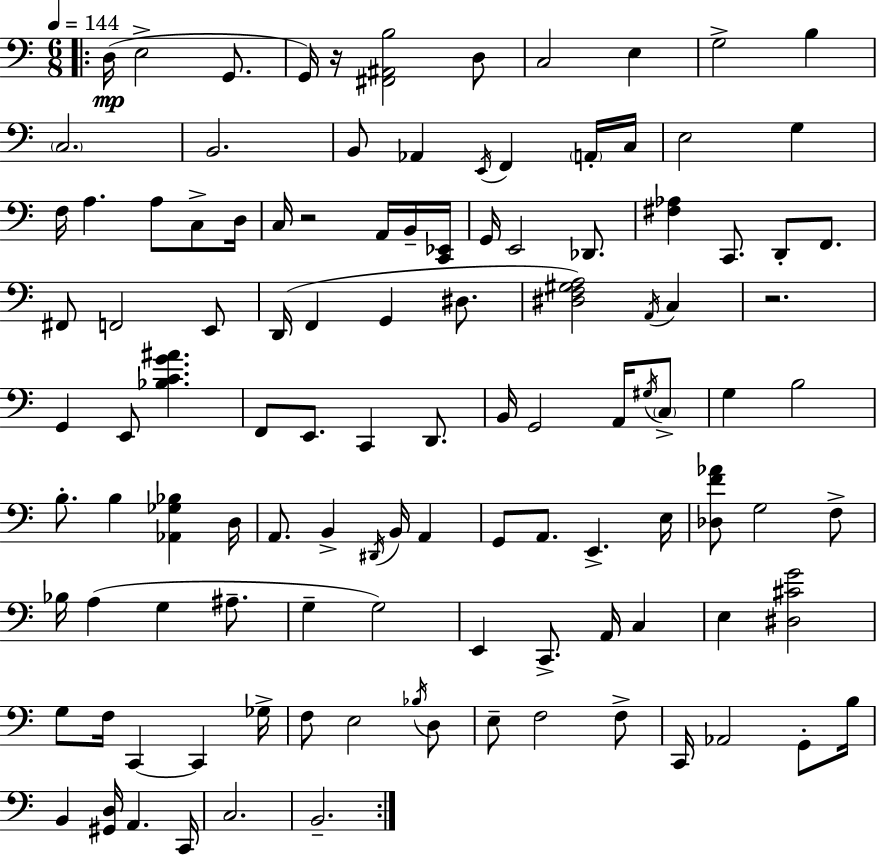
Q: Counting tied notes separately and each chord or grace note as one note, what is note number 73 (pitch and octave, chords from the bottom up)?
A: E3